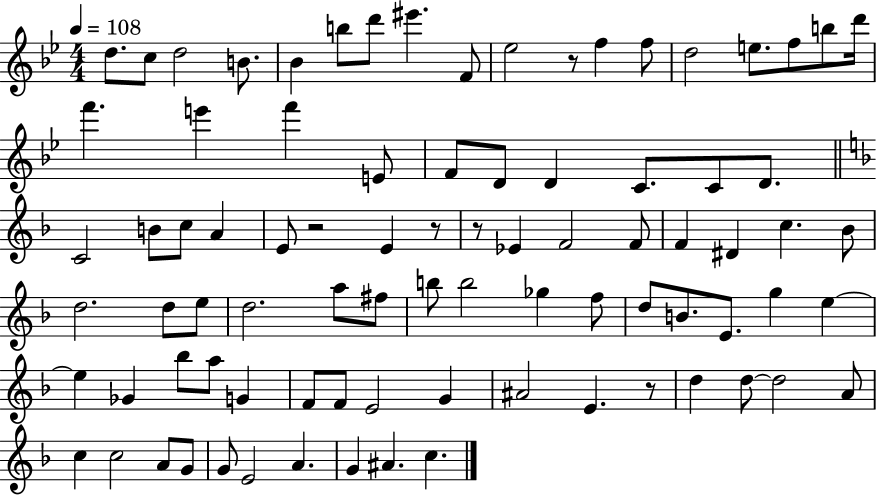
{
  \clef treble
  \numericTimeSignature
  \time 4/4
  \key bes \major
  \tempo 4 = 108
  d''8. c''8 d''2 b'8. | bes'4 b''8 d'''8 eis'''4. f'8 | ees''2 r8 f''4 f''8 | d''2 e''8. f''8 b''8 d'''16 | \break f'''4. e'''4 f'''4 e'8 | f'8 d'8 d'4 c'8. c'8 d'8. | \bar "||" \break \key f \major c'2 b'8 c''8 a'4 | e'8 r2 e'4 r8 | r8 ees'4 f'2 f'8 | f'4 dis'4 c''4. bes'8 | \break d''2. d''8 e''8 | d''2. a''8 fis''8 | b''8 b''2 ges''4 f''8 | d''8 b'8. e'8. g''4 e''4~ | \break e''4 ges'4 bes''8 a''8 g'4 | f'8 f'8 e'2 g'4 | ais'2 e'4. r8 | d''4 d''8~ d''2 a'8 | \break c''4 c''2 a'8 g'8 | g'8 e'2 a'4. | g'4 ais'4. c''4. | \bar "|."
}